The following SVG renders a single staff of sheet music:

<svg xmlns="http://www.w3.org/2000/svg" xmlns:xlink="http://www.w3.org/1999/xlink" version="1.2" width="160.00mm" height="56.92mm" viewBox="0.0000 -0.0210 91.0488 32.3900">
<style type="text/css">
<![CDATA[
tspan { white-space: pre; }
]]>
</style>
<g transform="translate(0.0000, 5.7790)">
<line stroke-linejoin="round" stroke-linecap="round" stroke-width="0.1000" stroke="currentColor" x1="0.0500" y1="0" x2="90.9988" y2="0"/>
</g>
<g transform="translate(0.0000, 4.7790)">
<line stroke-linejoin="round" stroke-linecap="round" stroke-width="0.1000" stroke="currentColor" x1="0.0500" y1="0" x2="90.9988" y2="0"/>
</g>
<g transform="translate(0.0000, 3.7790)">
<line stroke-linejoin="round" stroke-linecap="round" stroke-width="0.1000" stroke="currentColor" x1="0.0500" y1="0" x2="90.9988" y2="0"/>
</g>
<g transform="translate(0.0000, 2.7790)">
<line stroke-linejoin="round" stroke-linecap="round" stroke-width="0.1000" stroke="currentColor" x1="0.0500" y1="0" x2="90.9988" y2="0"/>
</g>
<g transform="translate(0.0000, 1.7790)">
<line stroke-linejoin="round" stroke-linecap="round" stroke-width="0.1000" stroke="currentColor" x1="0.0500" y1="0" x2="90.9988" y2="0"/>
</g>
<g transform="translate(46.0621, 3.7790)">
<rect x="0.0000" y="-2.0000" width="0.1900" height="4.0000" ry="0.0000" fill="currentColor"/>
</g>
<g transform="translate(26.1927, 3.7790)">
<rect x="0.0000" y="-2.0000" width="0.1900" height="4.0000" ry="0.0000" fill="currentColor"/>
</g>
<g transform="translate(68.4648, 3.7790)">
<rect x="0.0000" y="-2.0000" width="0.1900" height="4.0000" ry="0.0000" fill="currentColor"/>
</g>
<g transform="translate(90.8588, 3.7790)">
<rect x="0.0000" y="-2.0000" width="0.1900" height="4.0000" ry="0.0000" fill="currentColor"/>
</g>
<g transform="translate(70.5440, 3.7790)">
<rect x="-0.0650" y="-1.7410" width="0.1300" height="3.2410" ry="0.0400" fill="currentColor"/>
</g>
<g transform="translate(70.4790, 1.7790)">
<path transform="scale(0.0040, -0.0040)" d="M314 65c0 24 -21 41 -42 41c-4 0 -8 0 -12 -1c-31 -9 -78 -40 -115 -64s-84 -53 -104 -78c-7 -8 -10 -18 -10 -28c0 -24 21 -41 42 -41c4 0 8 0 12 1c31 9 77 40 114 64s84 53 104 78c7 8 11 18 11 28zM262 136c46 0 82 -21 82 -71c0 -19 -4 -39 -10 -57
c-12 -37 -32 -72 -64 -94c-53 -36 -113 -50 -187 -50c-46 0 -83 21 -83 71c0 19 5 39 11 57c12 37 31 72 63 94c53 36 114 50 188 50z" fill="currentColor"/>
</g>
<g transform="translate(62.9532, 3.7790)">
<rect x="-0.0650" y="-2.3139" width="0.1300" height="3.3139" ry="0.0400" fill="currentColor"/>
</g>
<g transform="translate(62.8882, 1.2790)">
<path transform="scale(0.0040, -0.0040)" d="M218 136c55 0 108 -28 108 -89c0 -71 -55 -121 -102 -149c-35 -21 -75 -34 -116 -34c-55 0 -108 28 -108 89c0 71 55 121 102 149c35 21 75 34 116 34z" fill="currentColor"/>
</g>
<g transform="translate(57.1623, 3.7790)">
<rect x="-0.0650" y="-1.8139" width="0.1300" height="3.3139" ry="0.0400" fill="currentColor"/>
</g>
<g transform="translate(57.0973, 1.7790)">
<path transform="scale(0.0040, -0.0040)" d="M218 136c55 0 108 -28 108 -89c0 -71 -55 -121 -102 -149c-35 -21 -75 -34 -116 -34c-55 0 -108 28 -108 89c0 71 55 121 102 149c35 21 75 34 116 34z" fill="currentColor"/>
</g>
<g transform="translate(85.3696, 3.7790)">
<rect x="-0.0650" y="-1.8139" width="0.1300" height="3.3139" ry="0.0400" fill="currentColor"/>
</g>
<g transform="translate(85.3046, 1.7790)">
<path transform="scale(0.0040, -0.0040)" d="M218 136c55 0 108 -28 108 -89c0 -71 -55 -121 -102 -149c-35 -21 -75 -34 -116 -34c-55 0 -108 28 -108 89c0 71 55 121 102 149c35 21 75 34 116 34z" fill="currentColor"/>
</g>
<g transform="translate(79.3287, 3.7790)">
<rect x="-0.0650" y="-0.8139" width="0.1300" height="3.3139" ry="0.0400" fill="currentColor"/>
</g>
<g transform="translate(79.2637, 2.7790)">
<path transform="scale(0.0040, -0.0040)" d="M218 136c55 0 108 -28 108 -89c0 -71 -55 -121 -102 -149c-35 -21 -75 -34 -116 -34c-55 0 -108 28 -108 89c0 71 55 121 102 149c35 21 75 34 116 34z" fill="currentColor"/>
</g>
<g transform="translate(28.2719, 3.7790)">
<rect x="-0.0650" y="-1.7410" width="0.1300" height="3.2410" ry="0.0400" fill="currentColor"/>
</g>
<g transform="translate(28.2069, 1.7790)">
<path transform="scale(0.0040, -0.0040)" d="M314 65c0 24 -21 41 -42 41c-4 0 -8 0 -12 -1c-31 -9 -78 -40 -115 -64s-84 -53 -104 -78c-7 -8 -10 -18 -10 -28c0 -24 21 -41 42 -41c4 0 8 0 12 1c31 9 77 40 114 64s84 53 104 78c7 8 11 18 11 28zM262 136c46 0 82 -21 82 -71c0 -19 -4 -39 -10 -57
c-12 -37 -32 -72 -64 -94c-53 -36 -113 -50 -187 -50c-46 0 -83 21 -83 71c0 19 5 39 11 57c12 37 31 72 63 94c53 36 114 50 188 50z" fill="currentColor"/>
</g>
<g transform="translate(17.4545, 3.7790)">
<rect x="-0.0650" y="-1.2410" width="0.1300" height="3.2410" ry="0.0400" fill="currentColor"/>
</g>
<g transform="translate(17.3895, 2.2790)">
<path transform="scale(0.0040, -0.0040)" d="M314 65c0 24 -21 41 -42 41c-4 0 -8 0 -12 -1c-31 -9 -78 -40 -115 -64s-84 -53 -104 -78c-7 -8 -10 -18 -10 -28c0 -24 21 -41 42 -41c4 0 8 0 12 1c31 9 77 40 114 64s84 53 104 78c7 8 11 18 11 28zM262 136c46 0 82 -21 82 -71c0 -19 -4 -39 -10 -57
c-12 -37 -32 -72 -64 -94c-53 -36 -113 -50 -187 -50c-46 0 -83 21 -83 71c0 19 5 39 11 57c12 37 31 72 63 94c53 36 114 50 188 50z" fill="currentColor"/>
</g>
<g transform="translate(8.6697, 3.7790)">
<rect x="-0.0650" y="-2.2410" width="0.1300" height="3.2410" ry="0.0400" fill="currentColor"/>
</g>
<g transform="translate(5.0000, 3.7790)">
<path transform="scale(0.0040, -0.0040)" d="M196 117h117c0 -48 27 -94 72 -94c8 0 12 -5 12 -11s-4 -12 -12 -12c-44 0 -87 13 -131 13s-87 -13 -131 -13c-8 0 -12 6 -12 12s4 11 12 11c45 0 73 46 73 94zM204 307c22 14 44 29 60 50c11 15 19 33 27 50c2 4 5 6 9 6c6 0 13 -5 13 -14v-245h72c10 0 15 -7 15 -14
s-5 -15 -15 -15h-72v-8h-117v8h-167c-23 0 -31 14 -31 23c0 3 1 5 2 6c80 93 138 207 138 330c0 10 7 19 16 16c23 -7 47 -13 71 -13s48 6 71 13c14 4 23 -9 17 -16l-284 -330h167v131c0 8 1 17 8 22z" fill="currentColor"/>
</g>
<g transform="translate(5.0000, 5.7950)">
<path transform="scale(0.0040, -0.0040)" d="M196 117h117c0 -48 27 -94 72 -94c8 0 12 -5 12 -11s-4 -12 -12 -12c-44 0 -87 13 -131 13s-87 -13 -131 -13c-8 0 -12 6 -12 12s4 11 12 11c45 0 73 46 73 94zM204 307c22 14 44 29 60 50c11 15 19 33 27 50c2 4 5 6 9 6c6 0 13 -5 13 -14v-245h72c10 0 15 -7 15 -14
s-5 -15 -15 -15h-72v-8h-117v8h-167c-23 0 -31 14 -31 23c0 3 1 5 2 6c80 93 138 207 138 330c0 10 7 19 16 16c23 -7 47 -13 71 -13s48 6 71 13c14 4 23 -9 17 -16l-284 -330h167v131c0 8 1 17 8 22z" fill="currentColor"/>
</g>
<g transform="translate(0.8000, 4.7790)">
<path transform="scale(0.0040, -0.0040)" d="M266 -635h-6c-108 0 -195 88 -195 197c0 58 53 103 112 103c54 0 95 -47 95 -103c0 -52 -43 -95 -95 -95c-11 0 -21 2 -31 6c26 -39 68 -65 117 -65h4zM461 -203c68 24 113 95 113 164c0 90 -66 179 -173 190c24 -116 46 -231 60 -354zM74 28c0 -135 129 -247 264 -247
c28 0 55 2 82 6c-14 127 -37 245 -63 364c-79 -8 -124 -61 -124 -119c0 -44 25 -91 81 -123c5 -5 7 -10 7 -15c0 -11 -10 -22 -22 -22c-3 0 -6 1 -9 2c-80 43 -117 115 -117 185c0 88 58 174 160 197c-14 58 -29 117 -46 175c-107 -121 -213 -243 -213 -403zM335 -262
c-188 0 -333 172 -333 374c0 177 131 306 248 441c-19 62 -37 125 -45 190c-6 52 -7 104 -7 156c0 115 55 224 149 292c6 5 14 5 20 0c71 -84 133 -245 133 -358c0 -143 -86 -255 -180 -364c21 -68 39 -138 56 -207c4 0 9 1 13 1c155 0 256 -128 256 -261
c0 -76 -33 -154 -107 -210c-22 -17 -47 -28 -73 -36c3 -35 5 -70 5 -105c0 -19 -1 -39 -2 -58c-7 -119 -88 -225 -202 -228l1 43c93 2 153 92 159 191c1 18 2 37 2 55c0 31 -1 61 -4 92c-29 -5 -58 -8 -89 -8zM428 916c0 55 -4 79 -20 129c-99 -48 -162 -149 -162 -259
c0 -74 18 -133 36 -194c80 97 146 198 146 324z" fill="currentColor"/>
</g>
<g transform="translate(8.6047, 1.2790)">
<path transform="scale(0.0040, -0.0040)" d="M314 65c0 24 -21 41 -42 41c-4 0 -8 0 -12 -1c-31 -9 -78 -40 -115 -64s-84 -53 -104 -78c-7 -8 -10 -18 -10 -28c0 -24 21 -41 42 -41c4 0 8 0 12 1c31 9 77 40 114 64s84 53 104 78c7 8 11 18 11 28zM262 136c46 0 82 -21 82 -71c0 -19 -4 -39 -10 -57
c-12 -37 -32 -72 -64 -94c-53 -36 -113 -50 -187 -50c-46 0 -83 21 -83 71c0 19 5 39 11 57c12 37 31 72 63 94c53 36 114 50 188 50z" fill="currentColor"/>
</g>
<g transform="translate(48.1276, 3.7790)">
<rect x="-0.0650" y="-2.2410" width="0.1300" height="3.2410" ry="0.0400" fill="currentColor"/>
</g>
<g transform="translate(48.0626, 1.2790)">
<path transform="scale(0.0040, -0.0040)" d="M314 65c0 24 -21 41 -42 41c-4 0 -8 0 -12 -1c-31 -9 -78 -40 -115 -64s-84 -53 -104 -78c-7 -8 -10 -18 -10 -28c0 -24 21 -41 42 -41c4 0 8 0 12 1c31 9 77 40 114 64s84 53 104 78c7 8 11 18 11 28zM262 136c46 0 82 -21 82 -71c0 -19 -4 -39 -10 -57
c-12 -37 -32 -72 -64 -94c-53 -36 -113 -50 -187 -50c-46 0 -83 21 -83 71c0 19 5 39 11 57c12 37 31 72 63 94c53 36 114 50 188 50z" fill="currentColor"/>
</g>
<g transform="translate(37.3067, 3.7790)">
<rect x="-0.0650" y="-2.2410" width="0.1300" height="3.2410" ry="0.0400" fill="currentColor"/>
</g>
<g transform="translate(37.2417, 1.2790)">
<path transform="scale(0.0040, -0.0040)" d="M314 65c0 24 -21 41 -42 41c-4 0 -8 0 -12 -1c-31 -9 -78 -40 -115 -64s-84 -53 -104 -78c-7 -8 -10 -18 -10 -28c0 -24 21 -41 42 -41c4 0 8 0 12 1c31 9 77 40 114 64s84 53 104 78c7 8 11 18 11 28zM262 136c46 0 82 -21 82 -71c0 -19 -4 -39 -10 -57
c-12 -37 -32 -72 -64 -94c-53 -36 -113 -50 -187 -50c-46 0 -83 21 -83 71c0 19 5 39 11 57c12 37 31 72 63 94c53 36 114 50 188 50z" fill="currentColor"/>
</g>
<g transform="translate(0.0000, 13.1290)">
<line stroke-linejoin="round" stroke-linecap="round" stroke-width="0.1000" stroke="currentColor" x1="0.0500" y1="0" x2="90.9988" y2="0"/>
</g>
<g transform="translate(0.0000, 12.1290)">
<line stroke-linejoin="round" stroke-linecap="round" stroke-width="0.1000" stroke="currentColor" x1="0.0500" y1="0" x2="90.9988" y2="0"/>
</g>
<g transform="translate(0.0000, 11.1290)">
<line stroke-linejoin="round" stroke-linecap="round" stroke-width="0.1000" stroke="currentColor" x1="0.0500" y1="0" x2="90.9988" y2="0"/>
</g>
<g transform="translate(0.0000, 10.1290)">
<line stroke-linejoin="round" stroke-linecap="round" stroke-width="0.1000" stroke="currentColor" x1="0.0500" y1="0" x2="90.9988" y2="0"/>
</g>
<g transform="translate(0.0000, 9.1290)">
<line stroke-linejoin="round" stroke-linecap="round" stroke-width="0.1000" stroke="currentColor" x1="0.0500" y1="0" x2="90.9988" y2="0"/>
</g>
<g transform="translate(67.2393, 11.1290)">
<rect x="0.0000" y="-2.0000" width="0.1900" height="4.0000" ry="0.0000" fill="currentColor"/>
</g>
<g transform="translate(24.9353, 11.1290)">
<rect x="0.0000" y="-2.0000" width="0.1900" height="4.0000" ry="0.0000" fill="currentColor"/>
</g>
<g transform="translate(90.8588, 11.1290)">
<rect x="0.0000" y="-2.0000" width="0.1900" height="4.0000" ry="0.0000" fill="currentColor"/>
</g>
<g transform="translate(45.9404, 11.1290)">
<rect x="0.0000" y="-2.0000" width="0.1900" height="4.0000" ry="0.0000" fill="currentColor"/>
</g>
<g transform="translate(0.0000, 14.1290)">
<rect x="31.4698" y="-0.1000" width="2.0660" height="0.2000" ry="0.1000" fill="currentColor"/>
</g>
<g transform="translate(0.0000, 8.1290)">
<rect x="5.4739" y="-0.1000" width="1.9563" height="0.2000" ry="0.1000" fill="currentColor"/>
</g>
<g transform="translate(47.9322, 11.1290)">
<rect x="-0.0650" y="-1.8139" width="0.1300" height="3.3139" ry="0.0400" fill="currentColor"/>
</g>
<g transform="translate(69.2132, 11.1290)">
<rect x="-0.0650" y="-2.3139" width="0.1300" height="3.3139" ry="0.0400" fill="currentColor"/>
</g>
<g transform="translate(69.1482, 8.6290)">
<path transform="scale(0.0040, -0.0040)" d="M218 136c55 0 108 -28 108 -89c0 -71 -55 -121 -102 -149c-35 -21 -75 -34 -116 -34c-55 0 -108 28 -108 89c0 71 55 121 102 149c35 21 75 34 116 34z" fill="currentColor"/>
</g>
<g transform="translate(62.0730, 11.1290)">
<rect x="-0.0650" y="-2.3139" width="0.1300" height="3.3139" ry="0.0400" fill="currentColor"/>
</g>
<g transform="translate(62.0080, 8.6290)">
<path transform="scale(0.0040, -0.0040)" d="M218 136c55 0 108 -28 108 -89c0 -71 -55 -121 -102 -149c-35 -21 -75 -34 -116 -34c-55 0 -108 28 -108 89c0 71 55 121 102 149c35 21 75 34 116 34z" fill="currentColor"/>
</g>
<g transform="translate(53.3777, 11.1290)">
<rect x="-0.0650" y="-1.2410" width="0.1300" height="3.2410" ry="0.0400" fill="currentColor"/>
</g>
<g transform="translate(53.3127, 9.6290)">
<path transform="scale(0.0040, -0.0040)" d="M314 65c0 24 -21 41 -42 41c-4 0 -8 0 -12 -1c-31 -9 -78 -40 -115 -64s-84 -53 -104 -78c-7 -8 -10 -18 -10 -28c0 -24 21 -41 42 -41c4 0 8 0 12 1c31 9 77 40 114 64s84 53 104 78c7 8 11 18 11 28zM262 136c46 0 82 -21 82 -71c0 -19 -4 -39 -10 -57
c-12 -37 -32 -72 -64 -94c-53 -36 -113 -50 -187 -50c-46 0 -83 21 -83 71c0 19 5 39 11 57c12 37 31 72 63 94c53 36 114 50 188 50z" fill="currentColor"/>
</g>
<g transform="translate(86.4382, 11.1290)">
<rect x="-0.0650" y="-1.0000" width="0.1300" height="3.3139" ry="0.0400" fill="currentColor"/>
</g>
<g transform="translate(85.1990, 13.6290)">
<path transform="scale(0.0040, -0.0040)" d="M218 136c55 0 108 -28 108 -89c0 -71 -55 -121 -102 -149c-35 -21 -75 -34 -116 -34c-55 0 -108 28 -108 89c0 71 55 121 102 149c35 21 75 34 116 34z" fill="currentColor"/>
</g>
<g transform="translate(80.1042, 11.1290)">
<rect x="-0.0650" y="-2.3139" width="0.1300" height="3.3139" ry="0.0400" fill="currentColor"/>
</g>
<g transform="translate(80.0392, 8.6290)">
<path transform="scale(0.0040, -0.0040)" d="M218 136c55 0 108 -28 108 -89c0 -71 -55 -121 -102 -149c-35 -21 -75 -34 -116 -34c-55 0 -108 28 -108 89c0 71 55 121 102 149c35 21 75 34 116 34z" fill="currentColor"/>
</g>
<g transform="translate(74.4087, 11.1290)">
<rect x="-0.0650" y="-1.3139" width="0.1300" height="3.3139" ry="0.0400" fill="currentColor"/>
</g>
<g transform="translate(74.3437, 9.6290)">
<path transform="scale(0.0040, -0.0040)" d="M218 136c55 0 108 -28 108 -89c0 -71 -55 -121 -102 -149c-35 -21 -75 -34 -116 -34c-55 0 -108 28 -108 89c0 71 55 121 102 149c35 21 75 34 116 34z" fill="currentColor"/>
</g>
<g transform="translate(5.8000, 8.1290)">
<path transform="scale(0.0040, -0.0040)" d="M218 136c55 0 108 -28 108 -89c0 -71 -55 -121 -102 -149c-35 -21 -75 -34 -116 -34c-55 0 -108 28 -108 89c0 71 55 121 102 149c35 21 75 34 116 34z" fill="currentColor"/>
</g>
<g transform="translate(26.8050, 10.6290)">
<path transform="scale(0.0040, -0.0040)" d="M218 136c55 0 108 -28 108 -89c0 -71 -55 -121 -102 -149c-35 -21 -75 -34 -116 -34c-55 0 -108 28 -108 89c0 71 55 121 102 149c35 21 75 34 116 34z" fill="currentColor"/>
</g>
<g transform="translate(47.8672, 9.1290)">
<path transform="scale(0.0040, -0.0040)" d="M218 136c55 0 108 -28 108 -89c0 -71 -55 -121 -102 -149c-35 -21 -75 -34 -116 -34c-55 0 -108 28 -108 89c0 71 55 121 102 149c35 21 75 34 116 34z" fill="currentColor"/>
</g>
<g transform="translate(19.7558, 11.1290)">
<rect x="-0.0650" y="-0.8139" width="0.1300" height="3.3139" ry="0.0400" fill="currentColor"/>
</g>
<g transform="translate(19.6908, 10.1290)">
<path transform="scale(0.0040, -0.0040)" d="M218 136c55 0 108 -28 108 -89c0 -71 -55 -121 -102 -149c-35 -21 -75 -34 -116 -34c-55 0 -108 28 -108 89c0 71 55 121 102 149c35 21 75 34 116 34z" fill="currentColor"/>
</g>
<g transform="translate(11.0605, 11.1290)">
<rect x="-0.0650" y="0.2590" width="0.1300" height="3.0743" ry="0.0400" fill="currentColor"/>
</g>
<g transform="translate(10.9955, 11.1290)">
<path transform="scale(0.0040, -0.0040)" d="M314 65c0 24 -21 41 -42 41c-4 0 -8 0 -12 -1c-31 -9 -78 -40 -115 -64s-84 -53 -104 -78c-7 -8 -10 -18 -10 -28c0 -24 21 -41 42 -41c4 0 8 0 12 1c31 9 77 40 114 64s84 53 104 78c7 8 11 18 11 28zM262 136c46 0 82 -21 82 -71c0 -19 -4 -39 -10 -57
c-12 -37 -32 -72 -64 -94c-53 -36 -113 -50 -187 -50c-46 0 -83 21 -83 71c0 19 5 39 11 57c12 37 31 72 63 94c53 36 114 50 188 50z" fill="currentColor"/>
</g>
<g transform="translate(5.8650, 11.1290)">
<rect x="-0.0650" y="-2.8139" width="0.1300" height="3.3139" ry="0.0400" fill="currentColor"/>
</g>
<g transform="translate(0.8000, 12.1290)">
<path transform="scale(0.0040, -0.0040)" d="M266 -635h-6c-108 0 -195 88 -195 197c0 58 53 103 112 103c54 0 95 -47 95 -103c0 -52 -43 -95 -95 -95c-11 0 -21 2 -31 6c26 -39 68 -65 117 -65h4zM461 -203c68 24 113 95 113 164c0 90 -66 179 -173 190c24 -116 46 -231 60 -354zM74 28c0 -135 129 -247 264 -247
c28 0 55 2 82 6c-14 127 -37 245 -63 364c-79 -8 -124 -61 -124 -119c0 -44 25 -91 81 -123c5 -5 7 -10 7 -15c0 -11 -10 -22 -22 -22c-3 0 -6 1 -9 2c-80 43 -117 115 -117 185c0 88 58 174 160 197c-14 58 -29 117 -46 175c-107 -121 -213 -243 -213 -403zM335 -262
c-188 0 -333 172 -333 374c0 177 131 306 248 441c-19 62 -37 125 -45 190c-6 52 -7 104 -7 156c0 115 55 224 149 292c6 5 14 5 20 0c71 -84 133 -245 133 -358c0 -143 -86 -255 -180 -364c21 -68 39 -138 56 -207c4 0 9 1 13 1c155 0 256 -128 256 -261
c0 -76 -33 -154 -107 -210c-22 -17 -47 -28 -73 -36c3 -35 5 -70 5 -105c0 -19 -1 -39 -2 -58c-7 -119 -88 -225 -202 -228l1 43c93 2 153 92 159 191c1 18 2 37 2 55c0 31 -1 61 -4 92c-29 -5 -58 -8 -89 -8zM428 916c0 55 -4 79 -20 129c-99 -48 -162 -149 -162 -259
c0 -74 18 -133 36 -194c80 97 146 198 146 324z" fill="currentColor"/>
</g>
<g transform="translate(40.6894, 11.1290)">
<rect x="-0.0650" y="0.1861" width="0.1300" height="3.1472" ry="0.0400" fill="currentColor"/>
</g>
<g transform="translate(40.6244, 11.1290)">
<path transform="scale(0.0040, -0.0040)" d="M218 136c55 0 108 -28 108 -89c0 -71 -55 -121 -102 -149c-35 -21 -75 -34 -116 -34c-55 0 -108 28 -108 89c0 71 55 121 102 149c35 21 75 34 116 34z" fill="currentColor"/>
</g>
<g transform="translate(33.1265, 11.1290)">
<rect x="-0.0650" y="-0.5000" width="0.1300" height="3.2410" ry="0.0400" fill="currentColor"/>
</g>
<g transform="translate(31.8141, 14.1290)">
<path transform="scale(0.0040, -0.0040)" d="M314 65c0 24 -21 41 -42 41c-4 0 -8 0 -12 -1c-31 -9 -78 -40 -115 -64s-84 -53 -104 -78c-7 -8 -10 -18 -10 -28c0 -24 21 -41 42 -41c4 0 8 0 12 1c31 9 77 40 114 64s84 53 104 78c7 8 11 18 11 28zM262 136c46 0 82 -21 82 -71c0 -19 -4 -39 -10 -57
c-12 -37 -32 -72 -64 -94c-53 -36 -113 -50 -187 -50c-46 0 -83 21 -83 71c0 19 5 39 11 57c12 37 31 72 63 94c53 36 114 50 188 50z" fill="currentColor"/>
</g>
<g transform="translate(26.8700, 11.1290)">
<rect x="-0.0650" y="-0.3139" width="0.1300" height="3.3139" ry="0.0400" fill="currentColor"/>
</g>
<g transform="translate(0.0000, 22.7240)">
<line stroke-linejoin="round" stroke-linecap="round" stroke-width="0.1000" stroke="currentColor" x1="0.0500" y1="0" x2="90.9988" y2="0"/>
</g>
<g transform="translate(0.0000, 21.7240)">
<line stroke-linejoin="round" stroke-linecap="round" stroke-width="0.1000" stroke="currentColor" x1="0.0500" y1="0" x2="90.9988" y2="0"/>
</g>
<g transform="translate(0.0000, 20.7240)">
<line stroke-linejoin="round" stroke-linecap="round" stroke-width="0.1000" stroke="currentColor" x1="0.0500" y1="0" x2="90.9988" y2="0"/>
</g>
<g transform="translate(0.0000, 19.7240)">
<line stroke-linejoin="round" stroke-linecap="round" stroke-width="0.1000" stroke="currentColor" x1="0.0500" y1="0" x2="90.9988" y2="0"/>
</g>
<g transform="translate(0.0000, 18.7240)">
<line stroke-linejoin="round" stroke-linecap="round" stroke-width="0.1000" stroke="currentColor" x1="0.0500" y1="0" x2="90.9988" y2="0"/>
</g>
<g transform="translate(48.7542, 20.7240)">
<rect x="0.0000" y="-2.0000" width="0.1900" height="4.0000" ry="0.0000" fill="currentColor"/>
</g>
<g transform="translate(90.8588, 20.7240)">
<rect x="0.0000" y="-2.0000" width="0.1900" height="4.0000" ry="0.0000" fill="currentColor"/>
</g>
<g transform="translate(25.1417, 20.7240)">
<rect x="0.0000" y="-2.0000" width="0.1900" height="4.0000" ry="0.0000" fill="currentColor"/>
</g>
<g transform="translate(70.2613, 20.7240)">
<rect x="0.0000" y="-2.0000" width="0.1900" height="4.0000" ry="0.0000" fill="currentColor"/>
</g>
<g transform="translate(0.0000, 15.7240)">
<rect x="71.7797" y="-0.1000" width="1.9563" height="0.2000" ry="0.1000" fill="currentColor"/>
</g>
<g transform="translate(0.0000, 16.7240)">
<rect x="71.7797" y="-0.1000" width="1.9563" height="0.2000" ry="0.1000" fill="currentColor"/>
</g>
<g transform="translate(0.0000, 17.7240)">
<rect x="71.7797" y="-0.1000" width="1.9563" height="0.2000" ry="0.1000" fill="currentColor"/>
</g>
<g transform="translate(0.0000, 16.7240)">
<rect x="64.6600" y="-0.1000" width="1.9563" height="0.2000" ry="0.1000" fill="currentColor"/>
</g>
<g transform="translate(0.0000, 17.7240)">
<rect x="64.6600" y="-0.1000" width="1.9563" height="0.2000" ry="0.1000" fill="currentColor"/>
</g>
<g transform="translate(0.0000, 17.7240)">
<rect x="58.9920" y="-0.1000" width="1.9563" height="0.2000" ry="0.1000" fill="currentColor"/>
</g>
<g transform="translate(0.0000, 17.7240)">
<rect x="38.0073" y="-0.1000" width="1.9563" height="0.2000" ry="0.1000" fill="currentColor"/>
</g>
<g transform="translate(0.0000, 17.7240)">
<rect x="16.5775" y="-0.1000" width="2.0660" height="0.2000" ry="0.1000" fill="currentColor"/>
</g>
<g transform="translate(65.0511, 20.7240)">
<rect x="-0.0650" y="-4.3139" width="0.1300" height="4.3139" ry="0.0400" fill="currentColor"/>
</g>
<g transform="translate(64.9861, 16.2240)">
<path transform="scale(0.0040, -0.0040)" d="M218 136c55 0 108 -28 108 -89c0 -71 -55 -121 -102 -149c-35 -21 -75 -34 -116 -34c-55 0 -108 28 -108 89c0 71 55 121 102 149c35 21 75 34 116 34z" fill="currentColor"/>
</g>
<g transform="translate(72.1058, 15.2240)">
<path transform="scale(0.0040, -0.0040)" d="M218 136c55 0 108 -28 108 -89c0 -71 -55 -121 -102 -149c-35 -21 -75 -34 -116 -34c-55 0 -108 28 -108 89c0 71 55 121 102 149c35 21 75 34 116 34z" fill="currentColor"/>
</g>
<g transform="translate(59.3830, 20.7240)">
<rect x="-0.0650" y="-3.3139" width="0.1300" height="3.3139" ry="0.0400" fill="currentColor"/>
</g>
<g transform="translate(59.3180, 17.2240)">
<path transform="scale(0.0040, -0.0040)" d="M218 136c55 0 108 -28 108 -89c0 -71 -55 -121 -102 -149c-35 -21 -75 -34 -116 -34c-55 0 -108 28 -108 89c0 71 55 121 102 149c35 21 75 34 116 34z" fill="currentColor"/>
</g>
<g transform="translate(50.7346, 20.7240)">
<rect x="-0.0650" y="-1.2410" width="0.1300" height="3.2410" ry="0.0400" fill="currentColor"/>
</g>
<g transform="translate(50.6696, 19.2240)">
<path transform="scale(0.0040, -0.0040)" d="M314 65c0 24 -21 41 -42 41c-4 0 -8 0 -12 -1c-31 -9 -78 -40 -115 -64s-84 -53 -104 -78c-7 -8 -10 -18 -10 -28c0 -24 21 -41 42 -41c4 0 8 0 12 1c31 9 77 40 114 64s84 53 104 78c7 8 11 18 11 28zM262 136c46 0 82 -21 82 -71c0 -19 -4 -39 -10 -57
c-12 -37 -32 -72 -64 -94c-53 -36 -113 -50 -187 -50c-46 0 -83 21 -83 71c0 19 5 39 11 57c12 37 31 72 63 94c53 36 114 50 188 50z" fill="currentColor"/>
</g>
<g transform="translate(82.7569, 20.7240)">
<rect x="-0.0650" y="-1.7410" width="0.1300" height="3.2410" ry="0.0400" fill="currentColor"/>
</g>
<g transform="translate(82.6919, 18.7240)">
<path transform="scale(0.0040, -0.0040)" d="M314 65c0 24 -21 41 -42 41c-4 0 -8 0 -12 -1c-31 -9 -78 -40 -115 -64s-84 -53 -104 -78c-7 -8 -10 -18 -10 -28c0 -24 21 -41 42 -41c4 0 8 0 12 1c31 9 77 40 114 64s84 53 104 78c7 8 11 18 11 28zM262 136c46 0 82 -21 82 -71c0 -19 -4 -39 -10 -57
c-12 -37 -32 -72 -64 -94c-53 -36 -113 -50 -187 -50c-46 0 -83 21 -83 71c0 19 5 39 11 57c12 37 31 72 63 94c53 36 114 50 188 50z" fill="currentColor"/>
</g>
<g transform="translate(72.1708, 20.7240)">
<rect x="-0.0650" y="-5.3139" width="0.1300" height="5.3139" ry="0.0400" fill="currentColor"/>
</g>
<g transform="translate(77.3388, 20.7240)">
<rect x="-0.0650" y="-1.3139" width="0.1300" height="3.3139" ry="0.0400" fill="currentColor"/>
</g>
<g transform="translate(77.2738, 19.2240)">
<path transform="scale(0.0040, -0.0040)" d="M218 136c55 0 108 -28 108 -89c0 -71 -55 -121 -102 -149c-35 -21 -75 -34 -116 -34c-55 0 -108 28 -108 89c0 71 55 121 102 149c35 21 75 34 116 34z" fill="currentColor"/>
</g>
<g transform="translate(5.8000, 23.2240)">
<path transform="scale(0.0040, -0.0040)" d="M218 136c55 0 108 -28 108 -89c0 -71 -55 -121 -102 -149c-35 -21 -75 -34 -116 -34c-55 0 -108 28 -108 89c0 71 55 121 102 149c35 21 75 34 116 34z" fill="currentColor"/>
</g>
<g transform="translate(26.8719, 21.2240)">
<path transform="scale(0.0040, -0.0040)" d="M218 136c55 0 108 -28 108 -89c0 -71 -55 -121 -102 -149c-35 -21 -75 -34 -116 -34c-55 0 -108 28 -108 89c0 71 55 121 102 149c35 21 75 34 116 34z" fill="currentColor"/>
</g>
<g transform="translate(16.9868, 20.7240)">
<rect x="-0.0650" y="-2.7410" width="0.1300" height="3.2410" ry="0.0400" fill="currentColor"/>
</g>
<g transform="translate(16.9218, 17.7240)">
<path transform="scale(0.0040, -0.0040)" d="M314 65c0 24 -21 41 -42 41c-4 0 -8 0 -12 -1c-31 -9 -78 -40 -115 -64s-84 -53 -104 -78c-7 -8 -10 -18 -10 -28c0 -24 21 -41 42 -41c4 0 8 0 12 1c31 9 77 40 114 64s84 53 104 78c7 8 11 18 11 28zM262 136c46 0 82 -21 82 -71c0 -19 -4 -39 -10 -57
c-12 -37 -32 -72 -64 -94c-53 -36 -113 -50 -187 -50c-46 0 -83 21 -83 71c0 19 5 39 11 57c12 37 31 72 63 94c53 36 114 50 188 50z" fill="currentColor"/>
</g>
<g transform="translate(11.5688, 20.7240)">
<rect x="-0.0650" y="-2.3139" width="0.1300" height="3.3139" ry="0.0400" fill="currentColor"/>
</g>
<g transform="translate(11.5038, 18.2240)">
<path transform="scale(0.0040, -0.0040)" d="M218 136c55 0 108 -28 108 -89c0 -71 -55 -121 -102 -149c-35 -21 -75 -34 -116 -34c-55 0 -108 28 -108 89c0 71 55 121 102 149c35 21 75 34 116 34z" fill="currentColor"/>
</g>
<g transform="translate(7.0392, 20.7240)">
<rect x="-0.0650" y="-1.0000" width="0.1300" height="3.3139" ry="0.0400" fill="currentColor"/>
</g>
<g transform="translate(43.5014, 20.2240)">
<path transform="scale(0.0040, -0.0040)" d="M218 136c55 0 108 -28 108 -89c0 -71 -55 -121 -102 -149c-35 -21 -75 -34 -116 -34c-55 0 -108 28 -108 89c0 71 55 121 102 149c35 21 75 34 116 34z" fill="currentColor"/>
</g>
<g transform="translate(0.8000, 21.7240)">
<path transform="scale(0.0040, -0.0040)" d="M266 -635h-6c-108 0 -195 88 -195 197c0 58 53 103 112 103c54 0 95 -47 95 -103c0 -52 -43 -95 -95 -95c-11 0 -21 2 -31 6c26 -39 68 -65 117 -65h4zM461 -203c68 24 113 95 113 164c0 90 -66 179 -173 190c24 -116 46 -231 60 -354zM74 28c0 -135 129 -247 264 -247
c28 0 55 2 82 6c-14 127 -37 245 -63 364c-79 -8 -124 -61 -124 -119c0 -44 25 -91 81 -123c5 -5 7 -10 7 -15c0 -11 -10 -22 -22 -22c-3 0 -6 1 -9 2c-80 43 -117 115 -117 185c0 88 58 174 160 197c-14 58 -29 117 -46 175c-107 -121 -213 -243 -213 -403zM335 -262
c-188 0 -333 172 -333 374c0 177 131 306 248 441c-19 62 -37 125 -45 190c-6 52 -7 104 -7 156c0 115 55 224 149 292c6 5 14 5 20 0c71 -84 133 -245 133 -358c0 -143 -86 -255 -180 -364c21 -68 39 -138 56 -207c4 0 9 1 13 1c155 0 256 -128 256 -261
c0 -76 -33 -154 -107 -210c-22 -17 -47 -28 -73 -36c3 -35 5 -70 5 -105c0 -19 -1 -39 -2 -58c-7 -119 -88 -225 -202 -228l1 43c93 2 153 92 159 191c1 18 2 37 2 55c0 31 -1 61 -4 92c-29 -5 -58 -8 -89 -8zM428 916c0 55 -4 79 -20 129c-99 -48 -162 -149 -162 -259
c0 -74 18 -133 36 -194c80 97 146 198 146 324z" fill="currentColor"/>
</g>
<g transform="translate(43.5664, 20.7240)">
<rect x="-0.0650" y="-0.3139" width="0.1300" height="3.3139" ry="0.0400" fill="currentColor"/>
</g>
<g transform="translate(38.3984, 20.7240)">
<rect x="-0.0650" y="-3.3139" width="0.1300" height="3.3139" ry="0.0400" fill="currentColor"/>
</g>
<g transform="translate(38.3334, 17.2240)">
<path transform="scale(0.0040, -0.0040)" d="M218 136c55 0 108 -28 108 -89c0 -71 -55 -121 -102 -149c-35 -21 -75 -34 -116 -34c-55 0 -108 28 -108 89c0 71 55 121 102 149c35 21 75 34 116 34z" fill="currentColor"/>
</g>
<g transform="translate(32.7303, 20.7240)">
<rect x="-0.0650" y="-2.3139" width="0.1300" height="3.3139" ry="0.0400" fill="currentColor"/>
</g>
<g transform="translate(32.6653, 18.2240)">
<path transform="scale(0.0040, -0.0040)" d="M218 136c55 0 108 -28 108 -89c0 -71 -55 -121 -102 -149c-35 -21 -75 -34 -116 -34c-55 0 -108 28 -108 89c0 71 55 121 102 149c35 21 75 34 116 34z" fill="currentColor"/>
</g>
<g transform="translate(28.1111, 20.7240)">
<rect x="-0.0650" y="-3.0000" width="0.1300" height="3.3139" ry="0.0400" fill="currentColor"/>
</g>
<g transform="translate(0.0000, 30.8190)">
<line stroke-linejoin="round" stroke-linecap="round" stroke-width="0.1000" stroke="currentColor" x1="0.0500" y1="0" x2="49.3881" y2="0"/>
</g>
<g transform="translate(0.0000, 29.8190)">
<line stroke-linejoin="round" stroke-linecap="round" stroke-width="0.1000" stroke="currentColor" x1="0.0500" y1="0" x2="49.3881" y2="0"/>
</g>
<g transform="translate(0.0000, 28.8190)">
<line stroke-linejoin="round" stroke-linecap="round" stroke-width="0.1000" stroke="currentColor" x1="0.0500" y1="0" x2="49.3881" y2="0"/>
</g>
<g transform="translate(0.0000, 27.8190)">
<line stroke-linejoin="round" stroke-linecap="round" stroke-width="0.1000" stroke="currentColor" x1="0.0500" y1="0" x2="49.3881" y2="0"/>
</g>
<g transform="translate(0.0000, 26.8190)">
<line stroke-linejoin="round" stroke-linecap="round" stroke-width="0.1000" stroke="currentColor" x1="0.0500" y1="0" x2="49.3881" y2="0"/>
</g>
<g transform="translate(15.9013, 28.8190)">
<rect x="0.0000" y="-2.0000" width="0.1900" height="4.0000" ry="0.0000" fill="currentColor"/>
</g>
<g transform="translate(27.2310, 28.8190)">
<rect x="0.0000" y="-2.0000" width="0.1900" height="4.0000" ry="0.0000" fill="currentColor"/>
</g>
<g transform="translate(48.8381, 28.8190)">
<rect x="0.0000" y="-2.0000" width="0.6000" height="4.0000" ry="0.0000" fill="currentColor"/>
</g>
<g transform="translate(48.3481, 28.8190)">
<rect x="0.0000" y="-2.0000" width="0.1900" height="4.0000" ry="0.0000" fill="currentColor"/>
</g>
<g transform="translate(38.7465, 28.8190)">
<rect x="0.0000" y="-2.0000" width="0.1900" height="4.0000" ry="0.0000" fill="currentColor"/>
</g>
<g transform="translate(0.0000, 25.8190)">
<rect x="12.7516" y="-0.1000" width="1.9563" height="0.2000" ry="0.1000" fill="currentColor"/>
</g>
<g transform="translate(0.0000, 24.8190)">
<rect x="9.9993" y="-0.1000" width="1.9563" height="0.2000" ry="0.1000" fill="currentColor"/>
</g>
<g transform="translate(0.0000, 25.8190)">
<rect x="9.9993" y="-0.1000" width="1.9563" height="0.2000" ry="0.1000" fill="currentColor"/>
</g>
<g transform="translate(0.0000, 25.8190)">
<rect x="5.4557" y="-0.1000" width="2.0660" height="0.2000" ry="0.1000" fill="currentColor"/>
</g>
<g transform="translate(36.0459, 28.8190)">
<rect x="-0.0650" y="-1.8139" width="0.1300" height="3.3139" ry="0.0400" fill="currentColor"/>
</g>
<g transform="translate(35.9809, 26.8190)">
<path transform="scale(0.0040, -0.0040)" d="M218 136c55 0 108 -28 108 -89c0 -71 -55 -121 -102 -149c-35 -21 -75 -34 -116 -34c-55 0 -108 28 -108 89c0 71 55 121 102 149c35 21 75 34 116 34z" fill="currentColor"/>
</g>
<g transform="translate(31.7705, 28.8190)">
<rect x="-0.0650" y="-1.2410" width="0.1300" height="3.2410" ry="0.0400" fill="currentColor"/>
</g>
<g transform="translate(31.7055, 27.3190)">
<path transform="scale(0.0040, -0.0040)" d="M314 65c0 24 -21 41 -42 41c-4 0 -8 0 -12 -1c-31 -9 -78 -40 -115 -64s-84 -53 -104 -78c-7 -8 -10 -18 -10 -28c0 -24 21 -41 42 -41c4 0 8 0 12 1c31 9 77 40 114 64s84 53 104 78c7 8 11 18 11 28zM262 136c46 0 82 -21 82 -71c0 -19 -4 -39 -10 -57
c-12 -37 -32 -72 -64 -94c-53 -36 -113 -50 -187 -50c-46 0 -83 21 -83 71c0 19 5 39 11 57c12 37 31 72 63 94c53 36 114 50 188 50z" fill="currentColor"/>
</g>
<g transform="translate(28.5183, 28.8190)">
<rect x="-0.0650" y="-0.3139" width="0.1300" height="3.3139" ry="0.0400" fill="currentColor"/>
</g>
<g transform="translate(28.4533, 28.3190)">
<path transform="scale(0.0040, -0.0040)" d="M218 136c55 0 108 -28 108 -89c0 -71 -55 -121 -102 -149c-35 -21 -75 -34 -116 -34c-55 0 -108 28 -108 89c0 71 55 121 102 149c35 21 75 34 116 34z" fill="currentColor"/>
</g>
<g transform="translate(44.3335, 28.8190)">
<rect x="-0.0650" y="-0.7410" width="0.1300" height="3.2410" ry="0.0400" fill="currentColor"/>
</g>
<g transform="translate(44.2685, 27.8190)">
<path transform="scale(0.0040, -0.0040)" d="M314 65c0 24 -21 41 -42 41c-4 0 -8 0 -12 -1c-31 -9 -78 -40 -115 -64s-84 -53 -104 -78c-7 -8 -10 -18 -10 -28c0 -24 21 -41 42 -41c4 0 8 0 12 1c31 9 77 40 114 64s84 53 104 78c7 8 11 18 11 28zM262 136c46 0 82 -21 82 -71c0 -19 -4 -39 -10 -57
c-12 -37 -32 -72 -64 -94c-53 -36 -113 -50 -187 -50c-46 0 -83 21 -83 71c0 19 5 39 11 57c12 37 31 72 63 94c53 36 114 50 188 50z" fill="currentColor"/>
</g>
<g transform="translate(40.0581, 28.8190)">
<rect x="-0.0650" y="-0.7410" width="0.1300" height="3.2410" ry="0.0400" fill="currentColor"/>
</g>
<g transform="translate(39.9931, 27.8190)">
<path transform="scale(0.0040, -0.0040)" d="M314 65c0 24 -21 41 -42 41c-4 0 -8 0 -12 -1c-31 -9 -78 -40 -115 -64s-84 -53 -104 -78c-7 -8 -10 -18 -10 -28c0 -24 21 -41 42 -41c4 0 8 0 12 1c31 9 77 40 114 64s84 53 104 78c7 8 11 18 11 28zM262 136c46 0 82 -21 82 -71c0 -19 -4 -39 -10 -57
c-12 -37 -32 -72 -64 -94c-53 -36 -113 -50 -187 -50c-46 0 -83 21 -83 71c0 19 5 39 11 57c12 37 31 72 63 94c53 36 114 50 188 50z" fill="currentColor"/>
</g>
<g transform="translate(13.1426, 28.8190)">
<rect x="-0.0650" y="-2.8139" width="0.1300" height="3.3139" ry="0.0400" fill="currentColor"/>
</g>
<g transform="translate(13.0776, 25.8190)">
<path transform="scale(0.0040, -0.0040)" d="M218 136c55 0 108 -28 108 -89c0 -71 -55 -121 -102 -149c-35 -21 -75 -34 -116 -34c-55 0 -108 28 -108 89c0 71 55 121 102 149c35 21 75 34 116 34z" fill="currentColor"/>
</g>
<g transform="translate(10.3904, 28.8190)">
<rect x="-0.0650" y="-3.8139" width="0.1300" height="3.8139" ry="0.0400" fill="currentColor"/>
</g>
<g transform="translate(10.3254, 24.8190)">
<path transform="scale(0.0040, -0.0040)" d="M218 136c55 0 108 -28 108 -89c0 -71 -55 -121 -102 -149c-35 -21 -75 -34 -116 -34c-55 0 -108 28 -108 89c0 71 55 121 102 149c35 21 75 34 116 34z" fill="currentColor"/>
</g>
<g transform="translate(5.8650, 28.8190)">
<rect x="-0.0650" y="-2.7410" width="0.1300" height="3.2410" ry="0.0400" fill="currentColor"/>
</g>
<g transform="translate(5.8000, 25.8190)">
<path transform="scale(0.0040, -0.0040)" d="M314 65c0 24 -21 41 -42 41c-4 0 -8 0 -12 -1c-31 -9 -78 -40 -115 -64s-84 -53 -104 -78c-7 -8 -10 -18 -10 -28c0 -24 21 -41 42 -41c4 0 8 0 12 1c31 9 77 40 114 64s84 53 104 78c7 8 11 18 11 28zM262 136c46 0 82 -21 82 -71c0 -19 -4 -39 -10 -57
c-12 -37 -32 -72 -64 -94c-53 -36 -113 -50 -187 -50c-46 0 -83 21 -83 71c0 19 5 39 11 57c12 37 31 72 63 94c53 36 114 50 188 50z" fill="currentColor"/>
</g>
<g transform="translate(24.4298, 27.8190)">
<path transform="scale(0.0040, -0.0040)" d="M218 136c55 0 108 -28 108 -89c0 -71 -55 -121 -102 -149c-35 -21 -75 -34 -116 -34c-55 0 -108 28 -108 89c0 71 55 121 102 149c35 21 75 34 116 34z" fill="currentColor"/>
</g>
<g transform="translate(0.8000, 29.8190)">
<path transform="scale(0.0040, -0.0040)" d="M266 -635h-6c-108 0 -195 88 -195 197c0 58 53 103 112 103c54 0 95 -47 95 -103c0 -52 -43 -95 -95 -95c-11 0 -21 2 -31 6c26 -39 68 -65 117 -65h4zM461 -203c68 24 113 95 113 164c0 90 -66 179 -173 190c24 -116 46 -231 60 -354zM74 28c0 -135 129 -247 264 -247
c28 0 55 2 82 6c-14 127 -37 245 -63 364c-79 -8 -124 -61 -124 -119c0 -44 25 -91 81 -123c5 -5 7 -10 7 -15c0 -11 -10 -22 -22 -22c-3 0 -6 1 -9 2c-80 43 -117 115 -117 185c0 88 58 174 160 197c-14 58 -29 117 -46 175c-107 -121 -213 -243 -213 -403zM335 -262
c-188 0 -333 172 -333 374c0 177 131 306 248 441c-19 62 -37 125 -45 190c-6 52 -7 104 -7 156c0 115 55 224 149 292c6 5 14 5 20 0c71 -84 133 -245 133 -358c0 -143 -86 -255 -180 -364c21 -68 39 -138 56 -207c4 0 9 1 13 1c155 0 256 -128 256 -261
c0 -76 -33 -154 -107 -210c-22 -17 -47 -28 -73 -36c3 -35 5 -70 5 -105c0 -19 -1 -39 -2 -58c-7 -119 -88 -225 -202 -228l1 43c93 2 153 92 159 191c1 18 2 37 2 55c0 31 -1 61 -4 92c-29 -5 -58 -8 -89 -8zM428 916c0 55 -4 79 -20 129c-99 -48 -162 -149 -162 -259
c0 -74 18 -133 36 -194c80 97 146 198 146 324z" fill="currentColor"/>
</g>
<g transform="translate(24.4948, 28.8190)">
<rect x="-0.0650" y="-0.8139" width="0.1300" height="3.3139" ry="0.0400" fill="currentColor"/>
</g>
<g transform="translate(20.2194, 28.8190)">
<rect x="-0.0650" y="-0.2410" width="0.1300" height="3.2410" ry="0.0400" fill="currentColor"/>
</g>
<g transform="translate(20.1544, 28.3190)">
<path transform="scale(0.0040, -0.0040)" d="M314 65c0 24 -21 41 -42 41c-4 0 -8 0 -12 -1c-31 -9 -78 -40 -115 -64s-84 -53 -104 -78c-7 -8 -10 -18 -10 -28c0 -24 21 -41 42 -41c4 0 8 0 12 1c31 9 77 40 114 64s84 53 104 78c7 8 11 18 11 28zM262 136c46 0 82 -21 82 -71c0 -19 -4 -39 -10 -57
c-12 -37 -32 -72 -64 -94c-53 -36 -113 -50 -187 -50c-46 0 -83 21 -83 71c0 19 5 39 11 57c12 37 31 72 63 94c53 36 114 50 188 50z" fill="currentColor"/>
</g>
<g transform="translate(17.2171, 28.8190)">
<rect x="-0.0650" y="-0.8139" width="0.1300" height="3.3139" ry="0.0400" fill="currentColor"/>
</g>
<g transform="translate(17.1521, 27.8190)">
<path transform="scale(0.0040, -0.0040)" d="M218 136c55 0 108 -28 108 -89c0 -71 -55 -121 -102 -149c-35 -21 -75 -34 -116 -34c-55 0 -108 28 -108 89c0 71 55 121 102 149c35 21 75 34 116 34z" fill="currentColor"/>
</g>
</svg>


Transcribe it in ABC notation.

X:1
T:
M:4/4
L:1/8
K:C
g4 e4 | f4 g4 | g4 f2 g2 | f4 d2 f2 |
a2 B4 d2 | c2 C4 B2 | f2 e4 g2 | g2 e2 g2 D2 |
D2 g2 a4 | A2 g2 b2 c2 | e4 b2 d'2 | f'2 e2 f4 |
a4 c'2 a2 | d2 c4 d2 | c2 e4 f2 | d4 d4 |]